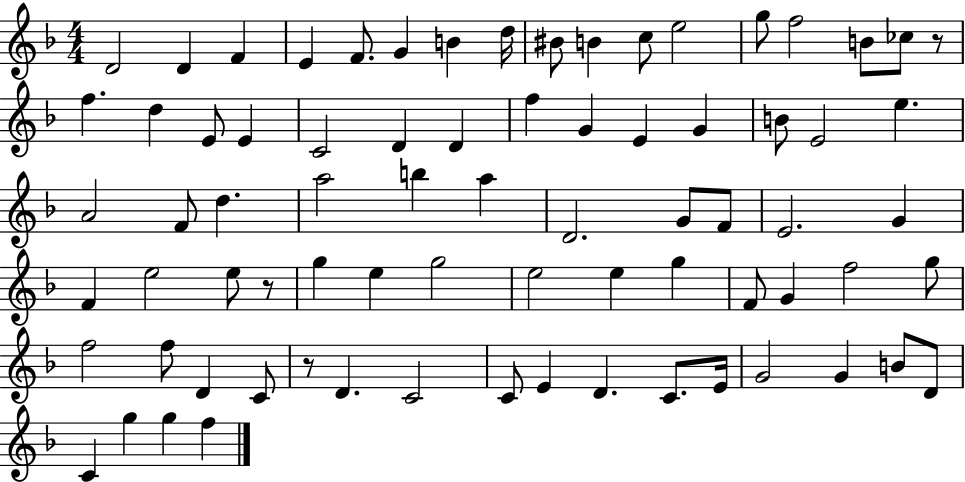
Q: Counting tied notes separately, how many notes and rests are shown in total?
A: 76